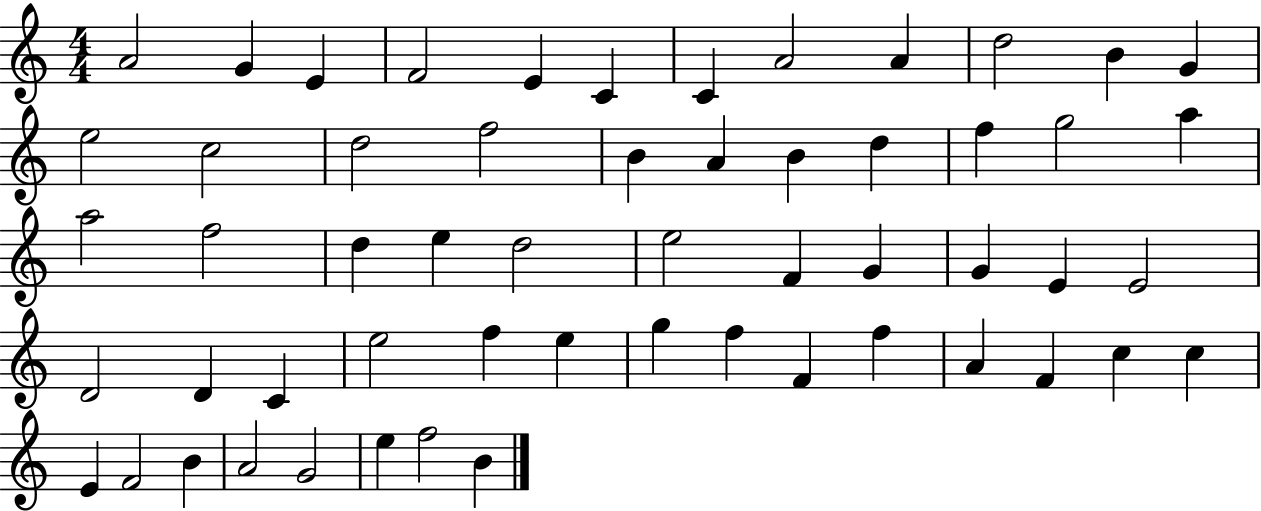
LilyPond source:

{
  \clef treble
  \numericTimeSignature
  \time 4/4
  \key c \major
  a'2 g'4 e'4 | f'2 e'4 c'4 | c'4 a'2 a'4 | d''2 b'4 g'4 | \break e''2 c''2 | d''2 f''2 | b'4 a'4 b'4 d''4 | f''4 g''2 a''4 | \break a''2 f''2 | d''4 e''4 d''2 | e''2 f'4 g'4 | g'4 e'4 e'2 | \break d'2 d'4 c'4 | e''2 f''4 e''4 | g''4 f''4 f'4 f''4 | a'4 f'4 c''4 c''4 | \break e'4 f'2 b'4 | a'2 g'2 | e''4 f''2 b'4 | \bar "|."
}